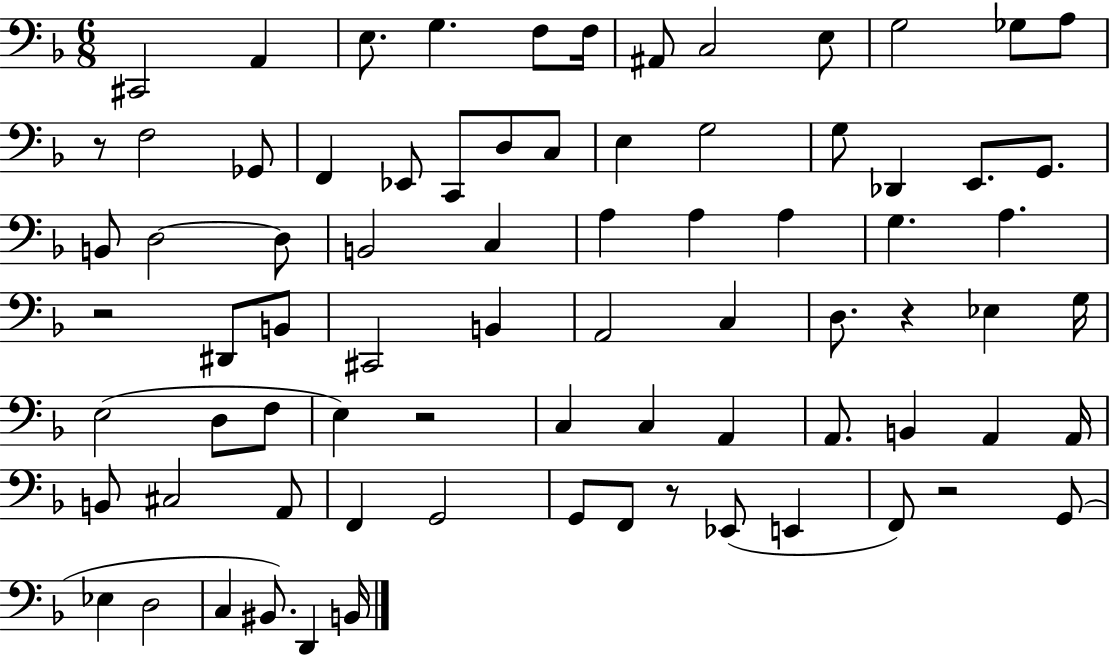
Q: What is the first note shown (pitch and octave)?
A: C#2